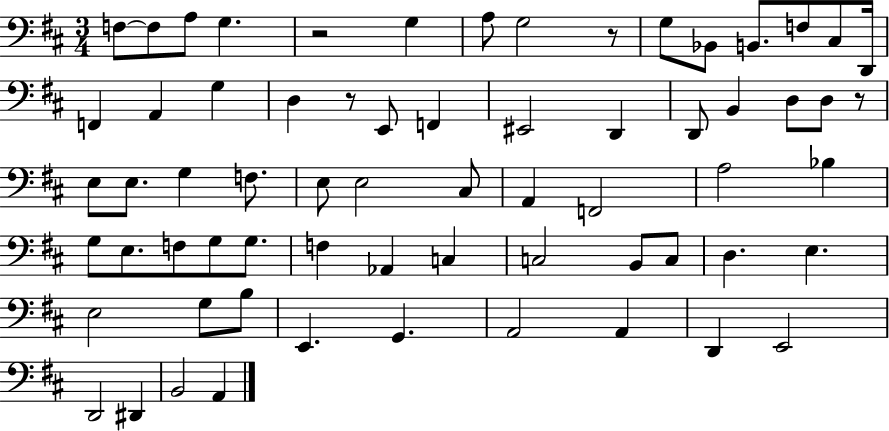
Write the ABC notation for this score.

X:1
T:
M:3/4
L:1/8
K:D clef=bass
=F,- =F, A, G,3 | z4 G,2 | A, G,4 z | G, _B,, =B,,3/2 =F, C, D,,/2 |
=F,,2 A,,2 G,2 | D,2 z E,, =F,,2 | ^E,,4 D,,2 | D,, B,,2 D, D, z |
E, E,3/2 G,2 =F,3/2 | E, E,4 C, | A,,2 =F,,4 | A,4 _B,2 |
G, E,3/2 =F, G, G,3/2 | =F,2 _A,,2 =C,2 | =C,4 B,, =C, | D,3 E,3 |
E,4 G, B, | E,,3 G,,3 | A,,4 A,,2 | D,,2 E,,4 |
D,,4 ^D,,2 | B,,4 A,,2 |]